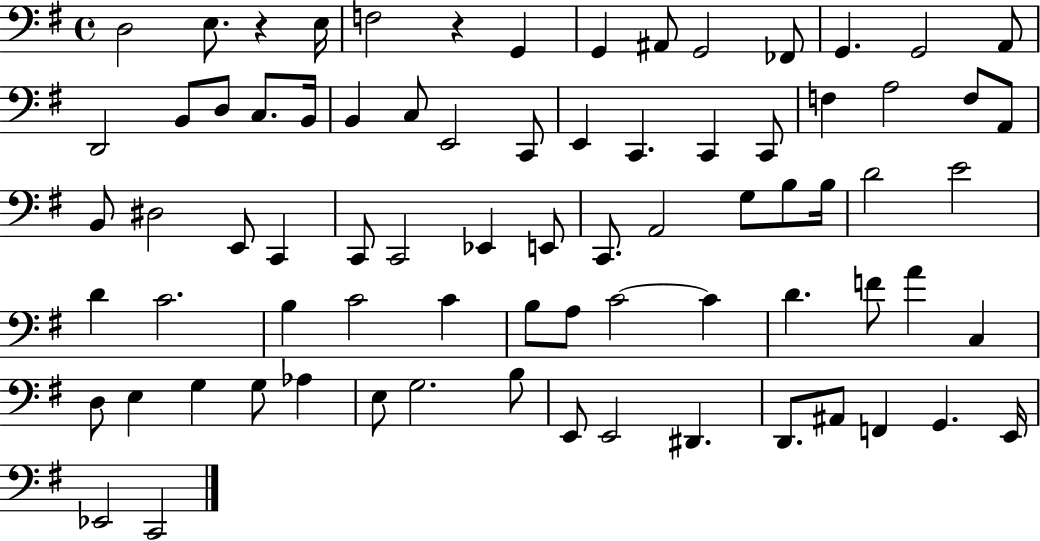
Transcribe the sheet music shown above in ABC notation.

X:1
T:
M:C
L:1/8
K:G clef=bass
D,4 E,3/2 z2 E,/2 | =F,4 z2 G,,2 | G,,2 ^A,, G,,4 _F,, | G,,3 G,,4 A,, |
D,,4 B,, D, C,3/2 B,,/2 | B,,2 C, E,,4 C,, | E,,2 C,,3 C,,2 C,, | =F,2 A,4 =F, A,, |
B,, ^D,4 E,, C,,2 | C,, C,,4 _E,,2 =E,, | C,,3/2 A,,4 G, B, B,/2 | D4 E4 |
D2 C6 | B,2 C4 C2 | B, A, C4- C2 | D3 =F A2 C,2 |
D, E,2 G,2 G, _A,2 | E, G,6 B, | E,, E,,4 ^D,,3 | D,,3/2 ^A,, =F,,2 G,,3 E,,/2 |
_E,,4 C,,4 |]